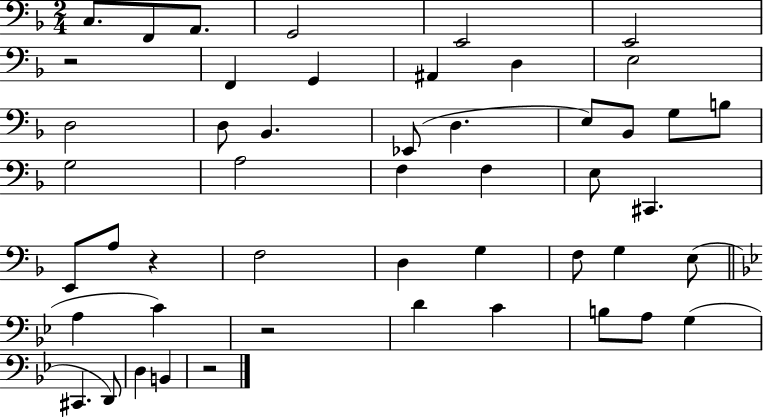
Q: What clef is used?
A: bass